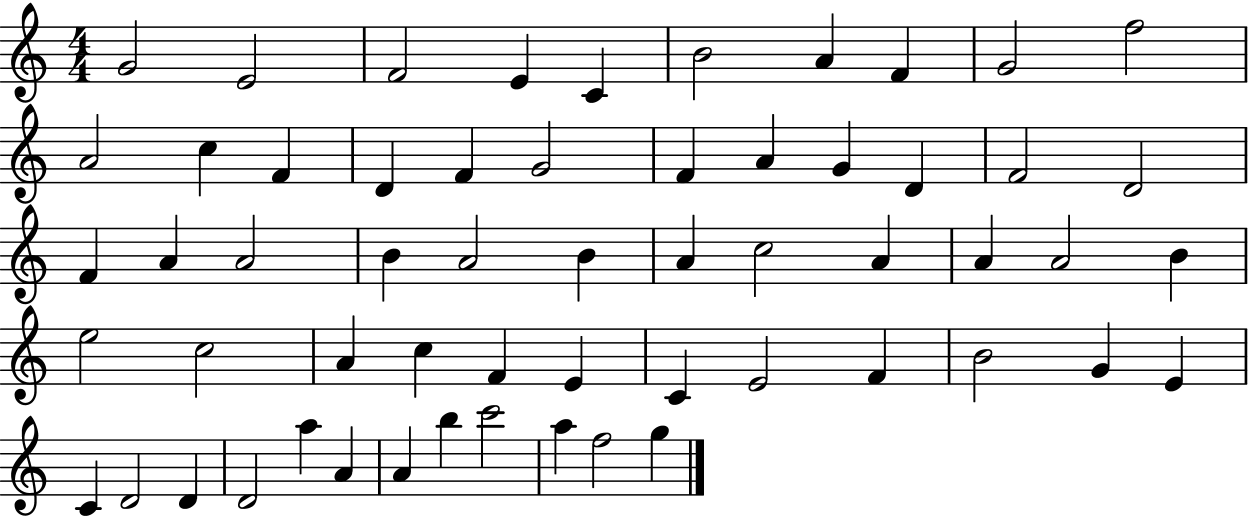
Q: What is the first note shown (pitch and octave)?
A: G4